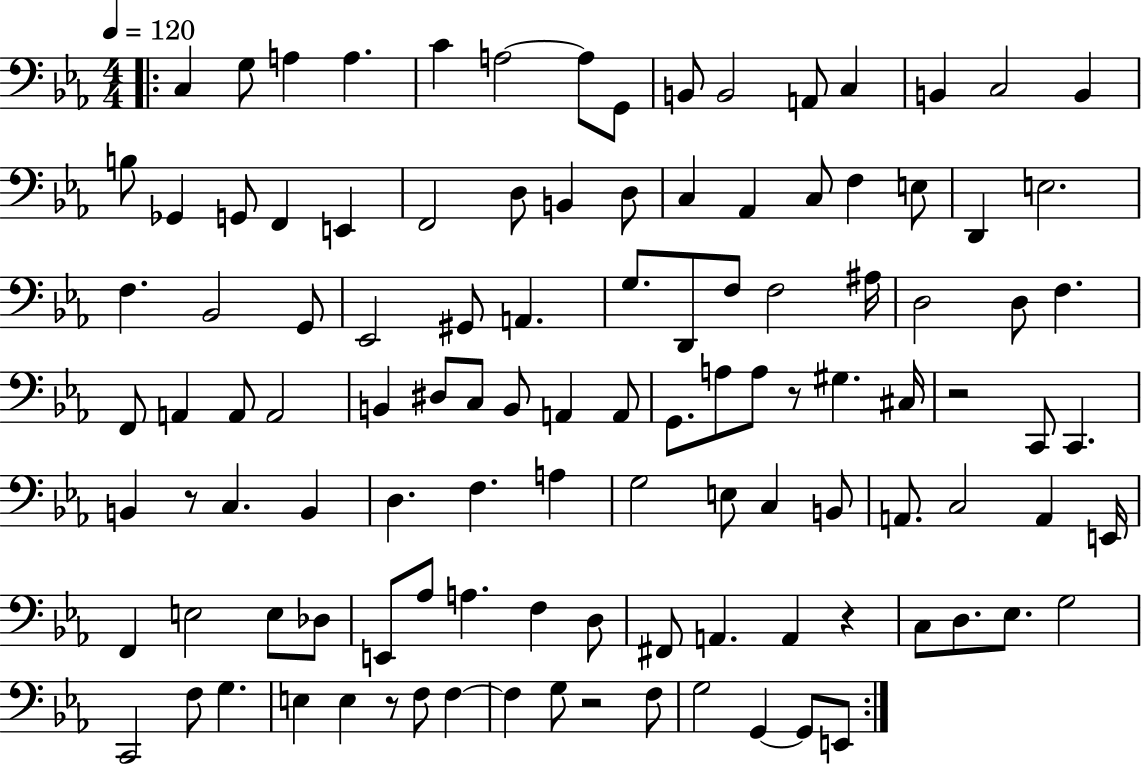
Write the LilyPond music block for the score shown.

{
  \clef bass
  \numericTimeSignature
  \time 4/4
  \key ees \major
  \tempo 4 = 120
  \repeat volta 2 { \bar ".|:" c4 g8 a4 a4. | c'4 a2~ a8 g,8 | b,8 b,2 a,8 c4 | b,4 c2 b,4 | \break b8 ges,4 g,8 f,4 e,4 | f,2 d8 b,4 d8 | c4 aes,4 c8 f4 e8 | d,4 e2. | \break f4. bes,2 g,8 | ees,2 gis,8 a,4. | g8. d,8 f8 f2 ais16 | d2 d8 f4. | \break f,8 a,4 a,8 a,2 | b,4 dis8 c8 b,8 a,4 a,8 | g,8. a8 a8 r8 gis4. cis16 | r2 c,8 c,4. | \break b,4 r8 c4. b,4 | d4. f4. a4 | g2 e8 c4 b,8 | a,8. c2 a,4 e,16 | \break f,4 e2 e8 des8 | e,8 aes8 a4. f4 d8 | fis,8 a,4. a,4 r4 | c8 d8. ees8. g2 | \break c,2 f8 g4. | e4 e4 r8 f8 f4~ | f4 g8 r2 f8 | g2 g,4~ g,8 e,8 | \break }
}